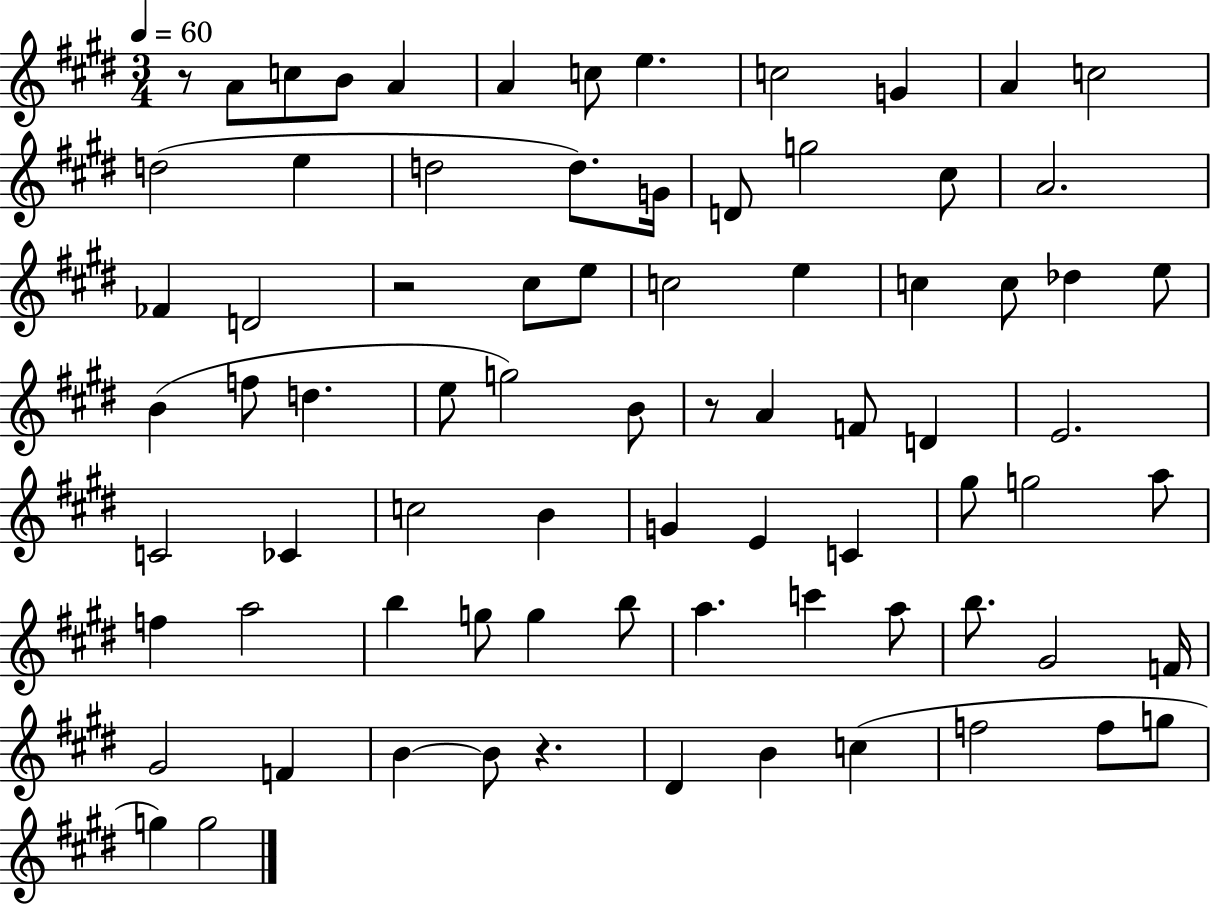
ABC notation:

X:1
T:
M:3/4
L:1/8
Q:1/4=60
K:E
z A =c B A2 | A2 =c e3 | =c4 =G2 | A2 =c4 |
(=d4 e2 | =d4 =d3/2) =G/2 | =D =g4 c | A6 |
_F2 =D4 | z4 c e | =c4 e2 | =c2 =c _d2 e |
(B2 =f =d3 | e =g4) B | z A2 =F =D2 | E6 |
=C4 _C2 | =c4 B2 | =G2 E2 =C2 | g =g4 a |
=f2 a4 | b2 =g =g2 b | a3 =c'2 a | b3/2 G4 =F/2 |
G4 =F2 | B2- B z3 | D2 B2 (=c2 | =f4 =f =g |
=g2) =g4 |]